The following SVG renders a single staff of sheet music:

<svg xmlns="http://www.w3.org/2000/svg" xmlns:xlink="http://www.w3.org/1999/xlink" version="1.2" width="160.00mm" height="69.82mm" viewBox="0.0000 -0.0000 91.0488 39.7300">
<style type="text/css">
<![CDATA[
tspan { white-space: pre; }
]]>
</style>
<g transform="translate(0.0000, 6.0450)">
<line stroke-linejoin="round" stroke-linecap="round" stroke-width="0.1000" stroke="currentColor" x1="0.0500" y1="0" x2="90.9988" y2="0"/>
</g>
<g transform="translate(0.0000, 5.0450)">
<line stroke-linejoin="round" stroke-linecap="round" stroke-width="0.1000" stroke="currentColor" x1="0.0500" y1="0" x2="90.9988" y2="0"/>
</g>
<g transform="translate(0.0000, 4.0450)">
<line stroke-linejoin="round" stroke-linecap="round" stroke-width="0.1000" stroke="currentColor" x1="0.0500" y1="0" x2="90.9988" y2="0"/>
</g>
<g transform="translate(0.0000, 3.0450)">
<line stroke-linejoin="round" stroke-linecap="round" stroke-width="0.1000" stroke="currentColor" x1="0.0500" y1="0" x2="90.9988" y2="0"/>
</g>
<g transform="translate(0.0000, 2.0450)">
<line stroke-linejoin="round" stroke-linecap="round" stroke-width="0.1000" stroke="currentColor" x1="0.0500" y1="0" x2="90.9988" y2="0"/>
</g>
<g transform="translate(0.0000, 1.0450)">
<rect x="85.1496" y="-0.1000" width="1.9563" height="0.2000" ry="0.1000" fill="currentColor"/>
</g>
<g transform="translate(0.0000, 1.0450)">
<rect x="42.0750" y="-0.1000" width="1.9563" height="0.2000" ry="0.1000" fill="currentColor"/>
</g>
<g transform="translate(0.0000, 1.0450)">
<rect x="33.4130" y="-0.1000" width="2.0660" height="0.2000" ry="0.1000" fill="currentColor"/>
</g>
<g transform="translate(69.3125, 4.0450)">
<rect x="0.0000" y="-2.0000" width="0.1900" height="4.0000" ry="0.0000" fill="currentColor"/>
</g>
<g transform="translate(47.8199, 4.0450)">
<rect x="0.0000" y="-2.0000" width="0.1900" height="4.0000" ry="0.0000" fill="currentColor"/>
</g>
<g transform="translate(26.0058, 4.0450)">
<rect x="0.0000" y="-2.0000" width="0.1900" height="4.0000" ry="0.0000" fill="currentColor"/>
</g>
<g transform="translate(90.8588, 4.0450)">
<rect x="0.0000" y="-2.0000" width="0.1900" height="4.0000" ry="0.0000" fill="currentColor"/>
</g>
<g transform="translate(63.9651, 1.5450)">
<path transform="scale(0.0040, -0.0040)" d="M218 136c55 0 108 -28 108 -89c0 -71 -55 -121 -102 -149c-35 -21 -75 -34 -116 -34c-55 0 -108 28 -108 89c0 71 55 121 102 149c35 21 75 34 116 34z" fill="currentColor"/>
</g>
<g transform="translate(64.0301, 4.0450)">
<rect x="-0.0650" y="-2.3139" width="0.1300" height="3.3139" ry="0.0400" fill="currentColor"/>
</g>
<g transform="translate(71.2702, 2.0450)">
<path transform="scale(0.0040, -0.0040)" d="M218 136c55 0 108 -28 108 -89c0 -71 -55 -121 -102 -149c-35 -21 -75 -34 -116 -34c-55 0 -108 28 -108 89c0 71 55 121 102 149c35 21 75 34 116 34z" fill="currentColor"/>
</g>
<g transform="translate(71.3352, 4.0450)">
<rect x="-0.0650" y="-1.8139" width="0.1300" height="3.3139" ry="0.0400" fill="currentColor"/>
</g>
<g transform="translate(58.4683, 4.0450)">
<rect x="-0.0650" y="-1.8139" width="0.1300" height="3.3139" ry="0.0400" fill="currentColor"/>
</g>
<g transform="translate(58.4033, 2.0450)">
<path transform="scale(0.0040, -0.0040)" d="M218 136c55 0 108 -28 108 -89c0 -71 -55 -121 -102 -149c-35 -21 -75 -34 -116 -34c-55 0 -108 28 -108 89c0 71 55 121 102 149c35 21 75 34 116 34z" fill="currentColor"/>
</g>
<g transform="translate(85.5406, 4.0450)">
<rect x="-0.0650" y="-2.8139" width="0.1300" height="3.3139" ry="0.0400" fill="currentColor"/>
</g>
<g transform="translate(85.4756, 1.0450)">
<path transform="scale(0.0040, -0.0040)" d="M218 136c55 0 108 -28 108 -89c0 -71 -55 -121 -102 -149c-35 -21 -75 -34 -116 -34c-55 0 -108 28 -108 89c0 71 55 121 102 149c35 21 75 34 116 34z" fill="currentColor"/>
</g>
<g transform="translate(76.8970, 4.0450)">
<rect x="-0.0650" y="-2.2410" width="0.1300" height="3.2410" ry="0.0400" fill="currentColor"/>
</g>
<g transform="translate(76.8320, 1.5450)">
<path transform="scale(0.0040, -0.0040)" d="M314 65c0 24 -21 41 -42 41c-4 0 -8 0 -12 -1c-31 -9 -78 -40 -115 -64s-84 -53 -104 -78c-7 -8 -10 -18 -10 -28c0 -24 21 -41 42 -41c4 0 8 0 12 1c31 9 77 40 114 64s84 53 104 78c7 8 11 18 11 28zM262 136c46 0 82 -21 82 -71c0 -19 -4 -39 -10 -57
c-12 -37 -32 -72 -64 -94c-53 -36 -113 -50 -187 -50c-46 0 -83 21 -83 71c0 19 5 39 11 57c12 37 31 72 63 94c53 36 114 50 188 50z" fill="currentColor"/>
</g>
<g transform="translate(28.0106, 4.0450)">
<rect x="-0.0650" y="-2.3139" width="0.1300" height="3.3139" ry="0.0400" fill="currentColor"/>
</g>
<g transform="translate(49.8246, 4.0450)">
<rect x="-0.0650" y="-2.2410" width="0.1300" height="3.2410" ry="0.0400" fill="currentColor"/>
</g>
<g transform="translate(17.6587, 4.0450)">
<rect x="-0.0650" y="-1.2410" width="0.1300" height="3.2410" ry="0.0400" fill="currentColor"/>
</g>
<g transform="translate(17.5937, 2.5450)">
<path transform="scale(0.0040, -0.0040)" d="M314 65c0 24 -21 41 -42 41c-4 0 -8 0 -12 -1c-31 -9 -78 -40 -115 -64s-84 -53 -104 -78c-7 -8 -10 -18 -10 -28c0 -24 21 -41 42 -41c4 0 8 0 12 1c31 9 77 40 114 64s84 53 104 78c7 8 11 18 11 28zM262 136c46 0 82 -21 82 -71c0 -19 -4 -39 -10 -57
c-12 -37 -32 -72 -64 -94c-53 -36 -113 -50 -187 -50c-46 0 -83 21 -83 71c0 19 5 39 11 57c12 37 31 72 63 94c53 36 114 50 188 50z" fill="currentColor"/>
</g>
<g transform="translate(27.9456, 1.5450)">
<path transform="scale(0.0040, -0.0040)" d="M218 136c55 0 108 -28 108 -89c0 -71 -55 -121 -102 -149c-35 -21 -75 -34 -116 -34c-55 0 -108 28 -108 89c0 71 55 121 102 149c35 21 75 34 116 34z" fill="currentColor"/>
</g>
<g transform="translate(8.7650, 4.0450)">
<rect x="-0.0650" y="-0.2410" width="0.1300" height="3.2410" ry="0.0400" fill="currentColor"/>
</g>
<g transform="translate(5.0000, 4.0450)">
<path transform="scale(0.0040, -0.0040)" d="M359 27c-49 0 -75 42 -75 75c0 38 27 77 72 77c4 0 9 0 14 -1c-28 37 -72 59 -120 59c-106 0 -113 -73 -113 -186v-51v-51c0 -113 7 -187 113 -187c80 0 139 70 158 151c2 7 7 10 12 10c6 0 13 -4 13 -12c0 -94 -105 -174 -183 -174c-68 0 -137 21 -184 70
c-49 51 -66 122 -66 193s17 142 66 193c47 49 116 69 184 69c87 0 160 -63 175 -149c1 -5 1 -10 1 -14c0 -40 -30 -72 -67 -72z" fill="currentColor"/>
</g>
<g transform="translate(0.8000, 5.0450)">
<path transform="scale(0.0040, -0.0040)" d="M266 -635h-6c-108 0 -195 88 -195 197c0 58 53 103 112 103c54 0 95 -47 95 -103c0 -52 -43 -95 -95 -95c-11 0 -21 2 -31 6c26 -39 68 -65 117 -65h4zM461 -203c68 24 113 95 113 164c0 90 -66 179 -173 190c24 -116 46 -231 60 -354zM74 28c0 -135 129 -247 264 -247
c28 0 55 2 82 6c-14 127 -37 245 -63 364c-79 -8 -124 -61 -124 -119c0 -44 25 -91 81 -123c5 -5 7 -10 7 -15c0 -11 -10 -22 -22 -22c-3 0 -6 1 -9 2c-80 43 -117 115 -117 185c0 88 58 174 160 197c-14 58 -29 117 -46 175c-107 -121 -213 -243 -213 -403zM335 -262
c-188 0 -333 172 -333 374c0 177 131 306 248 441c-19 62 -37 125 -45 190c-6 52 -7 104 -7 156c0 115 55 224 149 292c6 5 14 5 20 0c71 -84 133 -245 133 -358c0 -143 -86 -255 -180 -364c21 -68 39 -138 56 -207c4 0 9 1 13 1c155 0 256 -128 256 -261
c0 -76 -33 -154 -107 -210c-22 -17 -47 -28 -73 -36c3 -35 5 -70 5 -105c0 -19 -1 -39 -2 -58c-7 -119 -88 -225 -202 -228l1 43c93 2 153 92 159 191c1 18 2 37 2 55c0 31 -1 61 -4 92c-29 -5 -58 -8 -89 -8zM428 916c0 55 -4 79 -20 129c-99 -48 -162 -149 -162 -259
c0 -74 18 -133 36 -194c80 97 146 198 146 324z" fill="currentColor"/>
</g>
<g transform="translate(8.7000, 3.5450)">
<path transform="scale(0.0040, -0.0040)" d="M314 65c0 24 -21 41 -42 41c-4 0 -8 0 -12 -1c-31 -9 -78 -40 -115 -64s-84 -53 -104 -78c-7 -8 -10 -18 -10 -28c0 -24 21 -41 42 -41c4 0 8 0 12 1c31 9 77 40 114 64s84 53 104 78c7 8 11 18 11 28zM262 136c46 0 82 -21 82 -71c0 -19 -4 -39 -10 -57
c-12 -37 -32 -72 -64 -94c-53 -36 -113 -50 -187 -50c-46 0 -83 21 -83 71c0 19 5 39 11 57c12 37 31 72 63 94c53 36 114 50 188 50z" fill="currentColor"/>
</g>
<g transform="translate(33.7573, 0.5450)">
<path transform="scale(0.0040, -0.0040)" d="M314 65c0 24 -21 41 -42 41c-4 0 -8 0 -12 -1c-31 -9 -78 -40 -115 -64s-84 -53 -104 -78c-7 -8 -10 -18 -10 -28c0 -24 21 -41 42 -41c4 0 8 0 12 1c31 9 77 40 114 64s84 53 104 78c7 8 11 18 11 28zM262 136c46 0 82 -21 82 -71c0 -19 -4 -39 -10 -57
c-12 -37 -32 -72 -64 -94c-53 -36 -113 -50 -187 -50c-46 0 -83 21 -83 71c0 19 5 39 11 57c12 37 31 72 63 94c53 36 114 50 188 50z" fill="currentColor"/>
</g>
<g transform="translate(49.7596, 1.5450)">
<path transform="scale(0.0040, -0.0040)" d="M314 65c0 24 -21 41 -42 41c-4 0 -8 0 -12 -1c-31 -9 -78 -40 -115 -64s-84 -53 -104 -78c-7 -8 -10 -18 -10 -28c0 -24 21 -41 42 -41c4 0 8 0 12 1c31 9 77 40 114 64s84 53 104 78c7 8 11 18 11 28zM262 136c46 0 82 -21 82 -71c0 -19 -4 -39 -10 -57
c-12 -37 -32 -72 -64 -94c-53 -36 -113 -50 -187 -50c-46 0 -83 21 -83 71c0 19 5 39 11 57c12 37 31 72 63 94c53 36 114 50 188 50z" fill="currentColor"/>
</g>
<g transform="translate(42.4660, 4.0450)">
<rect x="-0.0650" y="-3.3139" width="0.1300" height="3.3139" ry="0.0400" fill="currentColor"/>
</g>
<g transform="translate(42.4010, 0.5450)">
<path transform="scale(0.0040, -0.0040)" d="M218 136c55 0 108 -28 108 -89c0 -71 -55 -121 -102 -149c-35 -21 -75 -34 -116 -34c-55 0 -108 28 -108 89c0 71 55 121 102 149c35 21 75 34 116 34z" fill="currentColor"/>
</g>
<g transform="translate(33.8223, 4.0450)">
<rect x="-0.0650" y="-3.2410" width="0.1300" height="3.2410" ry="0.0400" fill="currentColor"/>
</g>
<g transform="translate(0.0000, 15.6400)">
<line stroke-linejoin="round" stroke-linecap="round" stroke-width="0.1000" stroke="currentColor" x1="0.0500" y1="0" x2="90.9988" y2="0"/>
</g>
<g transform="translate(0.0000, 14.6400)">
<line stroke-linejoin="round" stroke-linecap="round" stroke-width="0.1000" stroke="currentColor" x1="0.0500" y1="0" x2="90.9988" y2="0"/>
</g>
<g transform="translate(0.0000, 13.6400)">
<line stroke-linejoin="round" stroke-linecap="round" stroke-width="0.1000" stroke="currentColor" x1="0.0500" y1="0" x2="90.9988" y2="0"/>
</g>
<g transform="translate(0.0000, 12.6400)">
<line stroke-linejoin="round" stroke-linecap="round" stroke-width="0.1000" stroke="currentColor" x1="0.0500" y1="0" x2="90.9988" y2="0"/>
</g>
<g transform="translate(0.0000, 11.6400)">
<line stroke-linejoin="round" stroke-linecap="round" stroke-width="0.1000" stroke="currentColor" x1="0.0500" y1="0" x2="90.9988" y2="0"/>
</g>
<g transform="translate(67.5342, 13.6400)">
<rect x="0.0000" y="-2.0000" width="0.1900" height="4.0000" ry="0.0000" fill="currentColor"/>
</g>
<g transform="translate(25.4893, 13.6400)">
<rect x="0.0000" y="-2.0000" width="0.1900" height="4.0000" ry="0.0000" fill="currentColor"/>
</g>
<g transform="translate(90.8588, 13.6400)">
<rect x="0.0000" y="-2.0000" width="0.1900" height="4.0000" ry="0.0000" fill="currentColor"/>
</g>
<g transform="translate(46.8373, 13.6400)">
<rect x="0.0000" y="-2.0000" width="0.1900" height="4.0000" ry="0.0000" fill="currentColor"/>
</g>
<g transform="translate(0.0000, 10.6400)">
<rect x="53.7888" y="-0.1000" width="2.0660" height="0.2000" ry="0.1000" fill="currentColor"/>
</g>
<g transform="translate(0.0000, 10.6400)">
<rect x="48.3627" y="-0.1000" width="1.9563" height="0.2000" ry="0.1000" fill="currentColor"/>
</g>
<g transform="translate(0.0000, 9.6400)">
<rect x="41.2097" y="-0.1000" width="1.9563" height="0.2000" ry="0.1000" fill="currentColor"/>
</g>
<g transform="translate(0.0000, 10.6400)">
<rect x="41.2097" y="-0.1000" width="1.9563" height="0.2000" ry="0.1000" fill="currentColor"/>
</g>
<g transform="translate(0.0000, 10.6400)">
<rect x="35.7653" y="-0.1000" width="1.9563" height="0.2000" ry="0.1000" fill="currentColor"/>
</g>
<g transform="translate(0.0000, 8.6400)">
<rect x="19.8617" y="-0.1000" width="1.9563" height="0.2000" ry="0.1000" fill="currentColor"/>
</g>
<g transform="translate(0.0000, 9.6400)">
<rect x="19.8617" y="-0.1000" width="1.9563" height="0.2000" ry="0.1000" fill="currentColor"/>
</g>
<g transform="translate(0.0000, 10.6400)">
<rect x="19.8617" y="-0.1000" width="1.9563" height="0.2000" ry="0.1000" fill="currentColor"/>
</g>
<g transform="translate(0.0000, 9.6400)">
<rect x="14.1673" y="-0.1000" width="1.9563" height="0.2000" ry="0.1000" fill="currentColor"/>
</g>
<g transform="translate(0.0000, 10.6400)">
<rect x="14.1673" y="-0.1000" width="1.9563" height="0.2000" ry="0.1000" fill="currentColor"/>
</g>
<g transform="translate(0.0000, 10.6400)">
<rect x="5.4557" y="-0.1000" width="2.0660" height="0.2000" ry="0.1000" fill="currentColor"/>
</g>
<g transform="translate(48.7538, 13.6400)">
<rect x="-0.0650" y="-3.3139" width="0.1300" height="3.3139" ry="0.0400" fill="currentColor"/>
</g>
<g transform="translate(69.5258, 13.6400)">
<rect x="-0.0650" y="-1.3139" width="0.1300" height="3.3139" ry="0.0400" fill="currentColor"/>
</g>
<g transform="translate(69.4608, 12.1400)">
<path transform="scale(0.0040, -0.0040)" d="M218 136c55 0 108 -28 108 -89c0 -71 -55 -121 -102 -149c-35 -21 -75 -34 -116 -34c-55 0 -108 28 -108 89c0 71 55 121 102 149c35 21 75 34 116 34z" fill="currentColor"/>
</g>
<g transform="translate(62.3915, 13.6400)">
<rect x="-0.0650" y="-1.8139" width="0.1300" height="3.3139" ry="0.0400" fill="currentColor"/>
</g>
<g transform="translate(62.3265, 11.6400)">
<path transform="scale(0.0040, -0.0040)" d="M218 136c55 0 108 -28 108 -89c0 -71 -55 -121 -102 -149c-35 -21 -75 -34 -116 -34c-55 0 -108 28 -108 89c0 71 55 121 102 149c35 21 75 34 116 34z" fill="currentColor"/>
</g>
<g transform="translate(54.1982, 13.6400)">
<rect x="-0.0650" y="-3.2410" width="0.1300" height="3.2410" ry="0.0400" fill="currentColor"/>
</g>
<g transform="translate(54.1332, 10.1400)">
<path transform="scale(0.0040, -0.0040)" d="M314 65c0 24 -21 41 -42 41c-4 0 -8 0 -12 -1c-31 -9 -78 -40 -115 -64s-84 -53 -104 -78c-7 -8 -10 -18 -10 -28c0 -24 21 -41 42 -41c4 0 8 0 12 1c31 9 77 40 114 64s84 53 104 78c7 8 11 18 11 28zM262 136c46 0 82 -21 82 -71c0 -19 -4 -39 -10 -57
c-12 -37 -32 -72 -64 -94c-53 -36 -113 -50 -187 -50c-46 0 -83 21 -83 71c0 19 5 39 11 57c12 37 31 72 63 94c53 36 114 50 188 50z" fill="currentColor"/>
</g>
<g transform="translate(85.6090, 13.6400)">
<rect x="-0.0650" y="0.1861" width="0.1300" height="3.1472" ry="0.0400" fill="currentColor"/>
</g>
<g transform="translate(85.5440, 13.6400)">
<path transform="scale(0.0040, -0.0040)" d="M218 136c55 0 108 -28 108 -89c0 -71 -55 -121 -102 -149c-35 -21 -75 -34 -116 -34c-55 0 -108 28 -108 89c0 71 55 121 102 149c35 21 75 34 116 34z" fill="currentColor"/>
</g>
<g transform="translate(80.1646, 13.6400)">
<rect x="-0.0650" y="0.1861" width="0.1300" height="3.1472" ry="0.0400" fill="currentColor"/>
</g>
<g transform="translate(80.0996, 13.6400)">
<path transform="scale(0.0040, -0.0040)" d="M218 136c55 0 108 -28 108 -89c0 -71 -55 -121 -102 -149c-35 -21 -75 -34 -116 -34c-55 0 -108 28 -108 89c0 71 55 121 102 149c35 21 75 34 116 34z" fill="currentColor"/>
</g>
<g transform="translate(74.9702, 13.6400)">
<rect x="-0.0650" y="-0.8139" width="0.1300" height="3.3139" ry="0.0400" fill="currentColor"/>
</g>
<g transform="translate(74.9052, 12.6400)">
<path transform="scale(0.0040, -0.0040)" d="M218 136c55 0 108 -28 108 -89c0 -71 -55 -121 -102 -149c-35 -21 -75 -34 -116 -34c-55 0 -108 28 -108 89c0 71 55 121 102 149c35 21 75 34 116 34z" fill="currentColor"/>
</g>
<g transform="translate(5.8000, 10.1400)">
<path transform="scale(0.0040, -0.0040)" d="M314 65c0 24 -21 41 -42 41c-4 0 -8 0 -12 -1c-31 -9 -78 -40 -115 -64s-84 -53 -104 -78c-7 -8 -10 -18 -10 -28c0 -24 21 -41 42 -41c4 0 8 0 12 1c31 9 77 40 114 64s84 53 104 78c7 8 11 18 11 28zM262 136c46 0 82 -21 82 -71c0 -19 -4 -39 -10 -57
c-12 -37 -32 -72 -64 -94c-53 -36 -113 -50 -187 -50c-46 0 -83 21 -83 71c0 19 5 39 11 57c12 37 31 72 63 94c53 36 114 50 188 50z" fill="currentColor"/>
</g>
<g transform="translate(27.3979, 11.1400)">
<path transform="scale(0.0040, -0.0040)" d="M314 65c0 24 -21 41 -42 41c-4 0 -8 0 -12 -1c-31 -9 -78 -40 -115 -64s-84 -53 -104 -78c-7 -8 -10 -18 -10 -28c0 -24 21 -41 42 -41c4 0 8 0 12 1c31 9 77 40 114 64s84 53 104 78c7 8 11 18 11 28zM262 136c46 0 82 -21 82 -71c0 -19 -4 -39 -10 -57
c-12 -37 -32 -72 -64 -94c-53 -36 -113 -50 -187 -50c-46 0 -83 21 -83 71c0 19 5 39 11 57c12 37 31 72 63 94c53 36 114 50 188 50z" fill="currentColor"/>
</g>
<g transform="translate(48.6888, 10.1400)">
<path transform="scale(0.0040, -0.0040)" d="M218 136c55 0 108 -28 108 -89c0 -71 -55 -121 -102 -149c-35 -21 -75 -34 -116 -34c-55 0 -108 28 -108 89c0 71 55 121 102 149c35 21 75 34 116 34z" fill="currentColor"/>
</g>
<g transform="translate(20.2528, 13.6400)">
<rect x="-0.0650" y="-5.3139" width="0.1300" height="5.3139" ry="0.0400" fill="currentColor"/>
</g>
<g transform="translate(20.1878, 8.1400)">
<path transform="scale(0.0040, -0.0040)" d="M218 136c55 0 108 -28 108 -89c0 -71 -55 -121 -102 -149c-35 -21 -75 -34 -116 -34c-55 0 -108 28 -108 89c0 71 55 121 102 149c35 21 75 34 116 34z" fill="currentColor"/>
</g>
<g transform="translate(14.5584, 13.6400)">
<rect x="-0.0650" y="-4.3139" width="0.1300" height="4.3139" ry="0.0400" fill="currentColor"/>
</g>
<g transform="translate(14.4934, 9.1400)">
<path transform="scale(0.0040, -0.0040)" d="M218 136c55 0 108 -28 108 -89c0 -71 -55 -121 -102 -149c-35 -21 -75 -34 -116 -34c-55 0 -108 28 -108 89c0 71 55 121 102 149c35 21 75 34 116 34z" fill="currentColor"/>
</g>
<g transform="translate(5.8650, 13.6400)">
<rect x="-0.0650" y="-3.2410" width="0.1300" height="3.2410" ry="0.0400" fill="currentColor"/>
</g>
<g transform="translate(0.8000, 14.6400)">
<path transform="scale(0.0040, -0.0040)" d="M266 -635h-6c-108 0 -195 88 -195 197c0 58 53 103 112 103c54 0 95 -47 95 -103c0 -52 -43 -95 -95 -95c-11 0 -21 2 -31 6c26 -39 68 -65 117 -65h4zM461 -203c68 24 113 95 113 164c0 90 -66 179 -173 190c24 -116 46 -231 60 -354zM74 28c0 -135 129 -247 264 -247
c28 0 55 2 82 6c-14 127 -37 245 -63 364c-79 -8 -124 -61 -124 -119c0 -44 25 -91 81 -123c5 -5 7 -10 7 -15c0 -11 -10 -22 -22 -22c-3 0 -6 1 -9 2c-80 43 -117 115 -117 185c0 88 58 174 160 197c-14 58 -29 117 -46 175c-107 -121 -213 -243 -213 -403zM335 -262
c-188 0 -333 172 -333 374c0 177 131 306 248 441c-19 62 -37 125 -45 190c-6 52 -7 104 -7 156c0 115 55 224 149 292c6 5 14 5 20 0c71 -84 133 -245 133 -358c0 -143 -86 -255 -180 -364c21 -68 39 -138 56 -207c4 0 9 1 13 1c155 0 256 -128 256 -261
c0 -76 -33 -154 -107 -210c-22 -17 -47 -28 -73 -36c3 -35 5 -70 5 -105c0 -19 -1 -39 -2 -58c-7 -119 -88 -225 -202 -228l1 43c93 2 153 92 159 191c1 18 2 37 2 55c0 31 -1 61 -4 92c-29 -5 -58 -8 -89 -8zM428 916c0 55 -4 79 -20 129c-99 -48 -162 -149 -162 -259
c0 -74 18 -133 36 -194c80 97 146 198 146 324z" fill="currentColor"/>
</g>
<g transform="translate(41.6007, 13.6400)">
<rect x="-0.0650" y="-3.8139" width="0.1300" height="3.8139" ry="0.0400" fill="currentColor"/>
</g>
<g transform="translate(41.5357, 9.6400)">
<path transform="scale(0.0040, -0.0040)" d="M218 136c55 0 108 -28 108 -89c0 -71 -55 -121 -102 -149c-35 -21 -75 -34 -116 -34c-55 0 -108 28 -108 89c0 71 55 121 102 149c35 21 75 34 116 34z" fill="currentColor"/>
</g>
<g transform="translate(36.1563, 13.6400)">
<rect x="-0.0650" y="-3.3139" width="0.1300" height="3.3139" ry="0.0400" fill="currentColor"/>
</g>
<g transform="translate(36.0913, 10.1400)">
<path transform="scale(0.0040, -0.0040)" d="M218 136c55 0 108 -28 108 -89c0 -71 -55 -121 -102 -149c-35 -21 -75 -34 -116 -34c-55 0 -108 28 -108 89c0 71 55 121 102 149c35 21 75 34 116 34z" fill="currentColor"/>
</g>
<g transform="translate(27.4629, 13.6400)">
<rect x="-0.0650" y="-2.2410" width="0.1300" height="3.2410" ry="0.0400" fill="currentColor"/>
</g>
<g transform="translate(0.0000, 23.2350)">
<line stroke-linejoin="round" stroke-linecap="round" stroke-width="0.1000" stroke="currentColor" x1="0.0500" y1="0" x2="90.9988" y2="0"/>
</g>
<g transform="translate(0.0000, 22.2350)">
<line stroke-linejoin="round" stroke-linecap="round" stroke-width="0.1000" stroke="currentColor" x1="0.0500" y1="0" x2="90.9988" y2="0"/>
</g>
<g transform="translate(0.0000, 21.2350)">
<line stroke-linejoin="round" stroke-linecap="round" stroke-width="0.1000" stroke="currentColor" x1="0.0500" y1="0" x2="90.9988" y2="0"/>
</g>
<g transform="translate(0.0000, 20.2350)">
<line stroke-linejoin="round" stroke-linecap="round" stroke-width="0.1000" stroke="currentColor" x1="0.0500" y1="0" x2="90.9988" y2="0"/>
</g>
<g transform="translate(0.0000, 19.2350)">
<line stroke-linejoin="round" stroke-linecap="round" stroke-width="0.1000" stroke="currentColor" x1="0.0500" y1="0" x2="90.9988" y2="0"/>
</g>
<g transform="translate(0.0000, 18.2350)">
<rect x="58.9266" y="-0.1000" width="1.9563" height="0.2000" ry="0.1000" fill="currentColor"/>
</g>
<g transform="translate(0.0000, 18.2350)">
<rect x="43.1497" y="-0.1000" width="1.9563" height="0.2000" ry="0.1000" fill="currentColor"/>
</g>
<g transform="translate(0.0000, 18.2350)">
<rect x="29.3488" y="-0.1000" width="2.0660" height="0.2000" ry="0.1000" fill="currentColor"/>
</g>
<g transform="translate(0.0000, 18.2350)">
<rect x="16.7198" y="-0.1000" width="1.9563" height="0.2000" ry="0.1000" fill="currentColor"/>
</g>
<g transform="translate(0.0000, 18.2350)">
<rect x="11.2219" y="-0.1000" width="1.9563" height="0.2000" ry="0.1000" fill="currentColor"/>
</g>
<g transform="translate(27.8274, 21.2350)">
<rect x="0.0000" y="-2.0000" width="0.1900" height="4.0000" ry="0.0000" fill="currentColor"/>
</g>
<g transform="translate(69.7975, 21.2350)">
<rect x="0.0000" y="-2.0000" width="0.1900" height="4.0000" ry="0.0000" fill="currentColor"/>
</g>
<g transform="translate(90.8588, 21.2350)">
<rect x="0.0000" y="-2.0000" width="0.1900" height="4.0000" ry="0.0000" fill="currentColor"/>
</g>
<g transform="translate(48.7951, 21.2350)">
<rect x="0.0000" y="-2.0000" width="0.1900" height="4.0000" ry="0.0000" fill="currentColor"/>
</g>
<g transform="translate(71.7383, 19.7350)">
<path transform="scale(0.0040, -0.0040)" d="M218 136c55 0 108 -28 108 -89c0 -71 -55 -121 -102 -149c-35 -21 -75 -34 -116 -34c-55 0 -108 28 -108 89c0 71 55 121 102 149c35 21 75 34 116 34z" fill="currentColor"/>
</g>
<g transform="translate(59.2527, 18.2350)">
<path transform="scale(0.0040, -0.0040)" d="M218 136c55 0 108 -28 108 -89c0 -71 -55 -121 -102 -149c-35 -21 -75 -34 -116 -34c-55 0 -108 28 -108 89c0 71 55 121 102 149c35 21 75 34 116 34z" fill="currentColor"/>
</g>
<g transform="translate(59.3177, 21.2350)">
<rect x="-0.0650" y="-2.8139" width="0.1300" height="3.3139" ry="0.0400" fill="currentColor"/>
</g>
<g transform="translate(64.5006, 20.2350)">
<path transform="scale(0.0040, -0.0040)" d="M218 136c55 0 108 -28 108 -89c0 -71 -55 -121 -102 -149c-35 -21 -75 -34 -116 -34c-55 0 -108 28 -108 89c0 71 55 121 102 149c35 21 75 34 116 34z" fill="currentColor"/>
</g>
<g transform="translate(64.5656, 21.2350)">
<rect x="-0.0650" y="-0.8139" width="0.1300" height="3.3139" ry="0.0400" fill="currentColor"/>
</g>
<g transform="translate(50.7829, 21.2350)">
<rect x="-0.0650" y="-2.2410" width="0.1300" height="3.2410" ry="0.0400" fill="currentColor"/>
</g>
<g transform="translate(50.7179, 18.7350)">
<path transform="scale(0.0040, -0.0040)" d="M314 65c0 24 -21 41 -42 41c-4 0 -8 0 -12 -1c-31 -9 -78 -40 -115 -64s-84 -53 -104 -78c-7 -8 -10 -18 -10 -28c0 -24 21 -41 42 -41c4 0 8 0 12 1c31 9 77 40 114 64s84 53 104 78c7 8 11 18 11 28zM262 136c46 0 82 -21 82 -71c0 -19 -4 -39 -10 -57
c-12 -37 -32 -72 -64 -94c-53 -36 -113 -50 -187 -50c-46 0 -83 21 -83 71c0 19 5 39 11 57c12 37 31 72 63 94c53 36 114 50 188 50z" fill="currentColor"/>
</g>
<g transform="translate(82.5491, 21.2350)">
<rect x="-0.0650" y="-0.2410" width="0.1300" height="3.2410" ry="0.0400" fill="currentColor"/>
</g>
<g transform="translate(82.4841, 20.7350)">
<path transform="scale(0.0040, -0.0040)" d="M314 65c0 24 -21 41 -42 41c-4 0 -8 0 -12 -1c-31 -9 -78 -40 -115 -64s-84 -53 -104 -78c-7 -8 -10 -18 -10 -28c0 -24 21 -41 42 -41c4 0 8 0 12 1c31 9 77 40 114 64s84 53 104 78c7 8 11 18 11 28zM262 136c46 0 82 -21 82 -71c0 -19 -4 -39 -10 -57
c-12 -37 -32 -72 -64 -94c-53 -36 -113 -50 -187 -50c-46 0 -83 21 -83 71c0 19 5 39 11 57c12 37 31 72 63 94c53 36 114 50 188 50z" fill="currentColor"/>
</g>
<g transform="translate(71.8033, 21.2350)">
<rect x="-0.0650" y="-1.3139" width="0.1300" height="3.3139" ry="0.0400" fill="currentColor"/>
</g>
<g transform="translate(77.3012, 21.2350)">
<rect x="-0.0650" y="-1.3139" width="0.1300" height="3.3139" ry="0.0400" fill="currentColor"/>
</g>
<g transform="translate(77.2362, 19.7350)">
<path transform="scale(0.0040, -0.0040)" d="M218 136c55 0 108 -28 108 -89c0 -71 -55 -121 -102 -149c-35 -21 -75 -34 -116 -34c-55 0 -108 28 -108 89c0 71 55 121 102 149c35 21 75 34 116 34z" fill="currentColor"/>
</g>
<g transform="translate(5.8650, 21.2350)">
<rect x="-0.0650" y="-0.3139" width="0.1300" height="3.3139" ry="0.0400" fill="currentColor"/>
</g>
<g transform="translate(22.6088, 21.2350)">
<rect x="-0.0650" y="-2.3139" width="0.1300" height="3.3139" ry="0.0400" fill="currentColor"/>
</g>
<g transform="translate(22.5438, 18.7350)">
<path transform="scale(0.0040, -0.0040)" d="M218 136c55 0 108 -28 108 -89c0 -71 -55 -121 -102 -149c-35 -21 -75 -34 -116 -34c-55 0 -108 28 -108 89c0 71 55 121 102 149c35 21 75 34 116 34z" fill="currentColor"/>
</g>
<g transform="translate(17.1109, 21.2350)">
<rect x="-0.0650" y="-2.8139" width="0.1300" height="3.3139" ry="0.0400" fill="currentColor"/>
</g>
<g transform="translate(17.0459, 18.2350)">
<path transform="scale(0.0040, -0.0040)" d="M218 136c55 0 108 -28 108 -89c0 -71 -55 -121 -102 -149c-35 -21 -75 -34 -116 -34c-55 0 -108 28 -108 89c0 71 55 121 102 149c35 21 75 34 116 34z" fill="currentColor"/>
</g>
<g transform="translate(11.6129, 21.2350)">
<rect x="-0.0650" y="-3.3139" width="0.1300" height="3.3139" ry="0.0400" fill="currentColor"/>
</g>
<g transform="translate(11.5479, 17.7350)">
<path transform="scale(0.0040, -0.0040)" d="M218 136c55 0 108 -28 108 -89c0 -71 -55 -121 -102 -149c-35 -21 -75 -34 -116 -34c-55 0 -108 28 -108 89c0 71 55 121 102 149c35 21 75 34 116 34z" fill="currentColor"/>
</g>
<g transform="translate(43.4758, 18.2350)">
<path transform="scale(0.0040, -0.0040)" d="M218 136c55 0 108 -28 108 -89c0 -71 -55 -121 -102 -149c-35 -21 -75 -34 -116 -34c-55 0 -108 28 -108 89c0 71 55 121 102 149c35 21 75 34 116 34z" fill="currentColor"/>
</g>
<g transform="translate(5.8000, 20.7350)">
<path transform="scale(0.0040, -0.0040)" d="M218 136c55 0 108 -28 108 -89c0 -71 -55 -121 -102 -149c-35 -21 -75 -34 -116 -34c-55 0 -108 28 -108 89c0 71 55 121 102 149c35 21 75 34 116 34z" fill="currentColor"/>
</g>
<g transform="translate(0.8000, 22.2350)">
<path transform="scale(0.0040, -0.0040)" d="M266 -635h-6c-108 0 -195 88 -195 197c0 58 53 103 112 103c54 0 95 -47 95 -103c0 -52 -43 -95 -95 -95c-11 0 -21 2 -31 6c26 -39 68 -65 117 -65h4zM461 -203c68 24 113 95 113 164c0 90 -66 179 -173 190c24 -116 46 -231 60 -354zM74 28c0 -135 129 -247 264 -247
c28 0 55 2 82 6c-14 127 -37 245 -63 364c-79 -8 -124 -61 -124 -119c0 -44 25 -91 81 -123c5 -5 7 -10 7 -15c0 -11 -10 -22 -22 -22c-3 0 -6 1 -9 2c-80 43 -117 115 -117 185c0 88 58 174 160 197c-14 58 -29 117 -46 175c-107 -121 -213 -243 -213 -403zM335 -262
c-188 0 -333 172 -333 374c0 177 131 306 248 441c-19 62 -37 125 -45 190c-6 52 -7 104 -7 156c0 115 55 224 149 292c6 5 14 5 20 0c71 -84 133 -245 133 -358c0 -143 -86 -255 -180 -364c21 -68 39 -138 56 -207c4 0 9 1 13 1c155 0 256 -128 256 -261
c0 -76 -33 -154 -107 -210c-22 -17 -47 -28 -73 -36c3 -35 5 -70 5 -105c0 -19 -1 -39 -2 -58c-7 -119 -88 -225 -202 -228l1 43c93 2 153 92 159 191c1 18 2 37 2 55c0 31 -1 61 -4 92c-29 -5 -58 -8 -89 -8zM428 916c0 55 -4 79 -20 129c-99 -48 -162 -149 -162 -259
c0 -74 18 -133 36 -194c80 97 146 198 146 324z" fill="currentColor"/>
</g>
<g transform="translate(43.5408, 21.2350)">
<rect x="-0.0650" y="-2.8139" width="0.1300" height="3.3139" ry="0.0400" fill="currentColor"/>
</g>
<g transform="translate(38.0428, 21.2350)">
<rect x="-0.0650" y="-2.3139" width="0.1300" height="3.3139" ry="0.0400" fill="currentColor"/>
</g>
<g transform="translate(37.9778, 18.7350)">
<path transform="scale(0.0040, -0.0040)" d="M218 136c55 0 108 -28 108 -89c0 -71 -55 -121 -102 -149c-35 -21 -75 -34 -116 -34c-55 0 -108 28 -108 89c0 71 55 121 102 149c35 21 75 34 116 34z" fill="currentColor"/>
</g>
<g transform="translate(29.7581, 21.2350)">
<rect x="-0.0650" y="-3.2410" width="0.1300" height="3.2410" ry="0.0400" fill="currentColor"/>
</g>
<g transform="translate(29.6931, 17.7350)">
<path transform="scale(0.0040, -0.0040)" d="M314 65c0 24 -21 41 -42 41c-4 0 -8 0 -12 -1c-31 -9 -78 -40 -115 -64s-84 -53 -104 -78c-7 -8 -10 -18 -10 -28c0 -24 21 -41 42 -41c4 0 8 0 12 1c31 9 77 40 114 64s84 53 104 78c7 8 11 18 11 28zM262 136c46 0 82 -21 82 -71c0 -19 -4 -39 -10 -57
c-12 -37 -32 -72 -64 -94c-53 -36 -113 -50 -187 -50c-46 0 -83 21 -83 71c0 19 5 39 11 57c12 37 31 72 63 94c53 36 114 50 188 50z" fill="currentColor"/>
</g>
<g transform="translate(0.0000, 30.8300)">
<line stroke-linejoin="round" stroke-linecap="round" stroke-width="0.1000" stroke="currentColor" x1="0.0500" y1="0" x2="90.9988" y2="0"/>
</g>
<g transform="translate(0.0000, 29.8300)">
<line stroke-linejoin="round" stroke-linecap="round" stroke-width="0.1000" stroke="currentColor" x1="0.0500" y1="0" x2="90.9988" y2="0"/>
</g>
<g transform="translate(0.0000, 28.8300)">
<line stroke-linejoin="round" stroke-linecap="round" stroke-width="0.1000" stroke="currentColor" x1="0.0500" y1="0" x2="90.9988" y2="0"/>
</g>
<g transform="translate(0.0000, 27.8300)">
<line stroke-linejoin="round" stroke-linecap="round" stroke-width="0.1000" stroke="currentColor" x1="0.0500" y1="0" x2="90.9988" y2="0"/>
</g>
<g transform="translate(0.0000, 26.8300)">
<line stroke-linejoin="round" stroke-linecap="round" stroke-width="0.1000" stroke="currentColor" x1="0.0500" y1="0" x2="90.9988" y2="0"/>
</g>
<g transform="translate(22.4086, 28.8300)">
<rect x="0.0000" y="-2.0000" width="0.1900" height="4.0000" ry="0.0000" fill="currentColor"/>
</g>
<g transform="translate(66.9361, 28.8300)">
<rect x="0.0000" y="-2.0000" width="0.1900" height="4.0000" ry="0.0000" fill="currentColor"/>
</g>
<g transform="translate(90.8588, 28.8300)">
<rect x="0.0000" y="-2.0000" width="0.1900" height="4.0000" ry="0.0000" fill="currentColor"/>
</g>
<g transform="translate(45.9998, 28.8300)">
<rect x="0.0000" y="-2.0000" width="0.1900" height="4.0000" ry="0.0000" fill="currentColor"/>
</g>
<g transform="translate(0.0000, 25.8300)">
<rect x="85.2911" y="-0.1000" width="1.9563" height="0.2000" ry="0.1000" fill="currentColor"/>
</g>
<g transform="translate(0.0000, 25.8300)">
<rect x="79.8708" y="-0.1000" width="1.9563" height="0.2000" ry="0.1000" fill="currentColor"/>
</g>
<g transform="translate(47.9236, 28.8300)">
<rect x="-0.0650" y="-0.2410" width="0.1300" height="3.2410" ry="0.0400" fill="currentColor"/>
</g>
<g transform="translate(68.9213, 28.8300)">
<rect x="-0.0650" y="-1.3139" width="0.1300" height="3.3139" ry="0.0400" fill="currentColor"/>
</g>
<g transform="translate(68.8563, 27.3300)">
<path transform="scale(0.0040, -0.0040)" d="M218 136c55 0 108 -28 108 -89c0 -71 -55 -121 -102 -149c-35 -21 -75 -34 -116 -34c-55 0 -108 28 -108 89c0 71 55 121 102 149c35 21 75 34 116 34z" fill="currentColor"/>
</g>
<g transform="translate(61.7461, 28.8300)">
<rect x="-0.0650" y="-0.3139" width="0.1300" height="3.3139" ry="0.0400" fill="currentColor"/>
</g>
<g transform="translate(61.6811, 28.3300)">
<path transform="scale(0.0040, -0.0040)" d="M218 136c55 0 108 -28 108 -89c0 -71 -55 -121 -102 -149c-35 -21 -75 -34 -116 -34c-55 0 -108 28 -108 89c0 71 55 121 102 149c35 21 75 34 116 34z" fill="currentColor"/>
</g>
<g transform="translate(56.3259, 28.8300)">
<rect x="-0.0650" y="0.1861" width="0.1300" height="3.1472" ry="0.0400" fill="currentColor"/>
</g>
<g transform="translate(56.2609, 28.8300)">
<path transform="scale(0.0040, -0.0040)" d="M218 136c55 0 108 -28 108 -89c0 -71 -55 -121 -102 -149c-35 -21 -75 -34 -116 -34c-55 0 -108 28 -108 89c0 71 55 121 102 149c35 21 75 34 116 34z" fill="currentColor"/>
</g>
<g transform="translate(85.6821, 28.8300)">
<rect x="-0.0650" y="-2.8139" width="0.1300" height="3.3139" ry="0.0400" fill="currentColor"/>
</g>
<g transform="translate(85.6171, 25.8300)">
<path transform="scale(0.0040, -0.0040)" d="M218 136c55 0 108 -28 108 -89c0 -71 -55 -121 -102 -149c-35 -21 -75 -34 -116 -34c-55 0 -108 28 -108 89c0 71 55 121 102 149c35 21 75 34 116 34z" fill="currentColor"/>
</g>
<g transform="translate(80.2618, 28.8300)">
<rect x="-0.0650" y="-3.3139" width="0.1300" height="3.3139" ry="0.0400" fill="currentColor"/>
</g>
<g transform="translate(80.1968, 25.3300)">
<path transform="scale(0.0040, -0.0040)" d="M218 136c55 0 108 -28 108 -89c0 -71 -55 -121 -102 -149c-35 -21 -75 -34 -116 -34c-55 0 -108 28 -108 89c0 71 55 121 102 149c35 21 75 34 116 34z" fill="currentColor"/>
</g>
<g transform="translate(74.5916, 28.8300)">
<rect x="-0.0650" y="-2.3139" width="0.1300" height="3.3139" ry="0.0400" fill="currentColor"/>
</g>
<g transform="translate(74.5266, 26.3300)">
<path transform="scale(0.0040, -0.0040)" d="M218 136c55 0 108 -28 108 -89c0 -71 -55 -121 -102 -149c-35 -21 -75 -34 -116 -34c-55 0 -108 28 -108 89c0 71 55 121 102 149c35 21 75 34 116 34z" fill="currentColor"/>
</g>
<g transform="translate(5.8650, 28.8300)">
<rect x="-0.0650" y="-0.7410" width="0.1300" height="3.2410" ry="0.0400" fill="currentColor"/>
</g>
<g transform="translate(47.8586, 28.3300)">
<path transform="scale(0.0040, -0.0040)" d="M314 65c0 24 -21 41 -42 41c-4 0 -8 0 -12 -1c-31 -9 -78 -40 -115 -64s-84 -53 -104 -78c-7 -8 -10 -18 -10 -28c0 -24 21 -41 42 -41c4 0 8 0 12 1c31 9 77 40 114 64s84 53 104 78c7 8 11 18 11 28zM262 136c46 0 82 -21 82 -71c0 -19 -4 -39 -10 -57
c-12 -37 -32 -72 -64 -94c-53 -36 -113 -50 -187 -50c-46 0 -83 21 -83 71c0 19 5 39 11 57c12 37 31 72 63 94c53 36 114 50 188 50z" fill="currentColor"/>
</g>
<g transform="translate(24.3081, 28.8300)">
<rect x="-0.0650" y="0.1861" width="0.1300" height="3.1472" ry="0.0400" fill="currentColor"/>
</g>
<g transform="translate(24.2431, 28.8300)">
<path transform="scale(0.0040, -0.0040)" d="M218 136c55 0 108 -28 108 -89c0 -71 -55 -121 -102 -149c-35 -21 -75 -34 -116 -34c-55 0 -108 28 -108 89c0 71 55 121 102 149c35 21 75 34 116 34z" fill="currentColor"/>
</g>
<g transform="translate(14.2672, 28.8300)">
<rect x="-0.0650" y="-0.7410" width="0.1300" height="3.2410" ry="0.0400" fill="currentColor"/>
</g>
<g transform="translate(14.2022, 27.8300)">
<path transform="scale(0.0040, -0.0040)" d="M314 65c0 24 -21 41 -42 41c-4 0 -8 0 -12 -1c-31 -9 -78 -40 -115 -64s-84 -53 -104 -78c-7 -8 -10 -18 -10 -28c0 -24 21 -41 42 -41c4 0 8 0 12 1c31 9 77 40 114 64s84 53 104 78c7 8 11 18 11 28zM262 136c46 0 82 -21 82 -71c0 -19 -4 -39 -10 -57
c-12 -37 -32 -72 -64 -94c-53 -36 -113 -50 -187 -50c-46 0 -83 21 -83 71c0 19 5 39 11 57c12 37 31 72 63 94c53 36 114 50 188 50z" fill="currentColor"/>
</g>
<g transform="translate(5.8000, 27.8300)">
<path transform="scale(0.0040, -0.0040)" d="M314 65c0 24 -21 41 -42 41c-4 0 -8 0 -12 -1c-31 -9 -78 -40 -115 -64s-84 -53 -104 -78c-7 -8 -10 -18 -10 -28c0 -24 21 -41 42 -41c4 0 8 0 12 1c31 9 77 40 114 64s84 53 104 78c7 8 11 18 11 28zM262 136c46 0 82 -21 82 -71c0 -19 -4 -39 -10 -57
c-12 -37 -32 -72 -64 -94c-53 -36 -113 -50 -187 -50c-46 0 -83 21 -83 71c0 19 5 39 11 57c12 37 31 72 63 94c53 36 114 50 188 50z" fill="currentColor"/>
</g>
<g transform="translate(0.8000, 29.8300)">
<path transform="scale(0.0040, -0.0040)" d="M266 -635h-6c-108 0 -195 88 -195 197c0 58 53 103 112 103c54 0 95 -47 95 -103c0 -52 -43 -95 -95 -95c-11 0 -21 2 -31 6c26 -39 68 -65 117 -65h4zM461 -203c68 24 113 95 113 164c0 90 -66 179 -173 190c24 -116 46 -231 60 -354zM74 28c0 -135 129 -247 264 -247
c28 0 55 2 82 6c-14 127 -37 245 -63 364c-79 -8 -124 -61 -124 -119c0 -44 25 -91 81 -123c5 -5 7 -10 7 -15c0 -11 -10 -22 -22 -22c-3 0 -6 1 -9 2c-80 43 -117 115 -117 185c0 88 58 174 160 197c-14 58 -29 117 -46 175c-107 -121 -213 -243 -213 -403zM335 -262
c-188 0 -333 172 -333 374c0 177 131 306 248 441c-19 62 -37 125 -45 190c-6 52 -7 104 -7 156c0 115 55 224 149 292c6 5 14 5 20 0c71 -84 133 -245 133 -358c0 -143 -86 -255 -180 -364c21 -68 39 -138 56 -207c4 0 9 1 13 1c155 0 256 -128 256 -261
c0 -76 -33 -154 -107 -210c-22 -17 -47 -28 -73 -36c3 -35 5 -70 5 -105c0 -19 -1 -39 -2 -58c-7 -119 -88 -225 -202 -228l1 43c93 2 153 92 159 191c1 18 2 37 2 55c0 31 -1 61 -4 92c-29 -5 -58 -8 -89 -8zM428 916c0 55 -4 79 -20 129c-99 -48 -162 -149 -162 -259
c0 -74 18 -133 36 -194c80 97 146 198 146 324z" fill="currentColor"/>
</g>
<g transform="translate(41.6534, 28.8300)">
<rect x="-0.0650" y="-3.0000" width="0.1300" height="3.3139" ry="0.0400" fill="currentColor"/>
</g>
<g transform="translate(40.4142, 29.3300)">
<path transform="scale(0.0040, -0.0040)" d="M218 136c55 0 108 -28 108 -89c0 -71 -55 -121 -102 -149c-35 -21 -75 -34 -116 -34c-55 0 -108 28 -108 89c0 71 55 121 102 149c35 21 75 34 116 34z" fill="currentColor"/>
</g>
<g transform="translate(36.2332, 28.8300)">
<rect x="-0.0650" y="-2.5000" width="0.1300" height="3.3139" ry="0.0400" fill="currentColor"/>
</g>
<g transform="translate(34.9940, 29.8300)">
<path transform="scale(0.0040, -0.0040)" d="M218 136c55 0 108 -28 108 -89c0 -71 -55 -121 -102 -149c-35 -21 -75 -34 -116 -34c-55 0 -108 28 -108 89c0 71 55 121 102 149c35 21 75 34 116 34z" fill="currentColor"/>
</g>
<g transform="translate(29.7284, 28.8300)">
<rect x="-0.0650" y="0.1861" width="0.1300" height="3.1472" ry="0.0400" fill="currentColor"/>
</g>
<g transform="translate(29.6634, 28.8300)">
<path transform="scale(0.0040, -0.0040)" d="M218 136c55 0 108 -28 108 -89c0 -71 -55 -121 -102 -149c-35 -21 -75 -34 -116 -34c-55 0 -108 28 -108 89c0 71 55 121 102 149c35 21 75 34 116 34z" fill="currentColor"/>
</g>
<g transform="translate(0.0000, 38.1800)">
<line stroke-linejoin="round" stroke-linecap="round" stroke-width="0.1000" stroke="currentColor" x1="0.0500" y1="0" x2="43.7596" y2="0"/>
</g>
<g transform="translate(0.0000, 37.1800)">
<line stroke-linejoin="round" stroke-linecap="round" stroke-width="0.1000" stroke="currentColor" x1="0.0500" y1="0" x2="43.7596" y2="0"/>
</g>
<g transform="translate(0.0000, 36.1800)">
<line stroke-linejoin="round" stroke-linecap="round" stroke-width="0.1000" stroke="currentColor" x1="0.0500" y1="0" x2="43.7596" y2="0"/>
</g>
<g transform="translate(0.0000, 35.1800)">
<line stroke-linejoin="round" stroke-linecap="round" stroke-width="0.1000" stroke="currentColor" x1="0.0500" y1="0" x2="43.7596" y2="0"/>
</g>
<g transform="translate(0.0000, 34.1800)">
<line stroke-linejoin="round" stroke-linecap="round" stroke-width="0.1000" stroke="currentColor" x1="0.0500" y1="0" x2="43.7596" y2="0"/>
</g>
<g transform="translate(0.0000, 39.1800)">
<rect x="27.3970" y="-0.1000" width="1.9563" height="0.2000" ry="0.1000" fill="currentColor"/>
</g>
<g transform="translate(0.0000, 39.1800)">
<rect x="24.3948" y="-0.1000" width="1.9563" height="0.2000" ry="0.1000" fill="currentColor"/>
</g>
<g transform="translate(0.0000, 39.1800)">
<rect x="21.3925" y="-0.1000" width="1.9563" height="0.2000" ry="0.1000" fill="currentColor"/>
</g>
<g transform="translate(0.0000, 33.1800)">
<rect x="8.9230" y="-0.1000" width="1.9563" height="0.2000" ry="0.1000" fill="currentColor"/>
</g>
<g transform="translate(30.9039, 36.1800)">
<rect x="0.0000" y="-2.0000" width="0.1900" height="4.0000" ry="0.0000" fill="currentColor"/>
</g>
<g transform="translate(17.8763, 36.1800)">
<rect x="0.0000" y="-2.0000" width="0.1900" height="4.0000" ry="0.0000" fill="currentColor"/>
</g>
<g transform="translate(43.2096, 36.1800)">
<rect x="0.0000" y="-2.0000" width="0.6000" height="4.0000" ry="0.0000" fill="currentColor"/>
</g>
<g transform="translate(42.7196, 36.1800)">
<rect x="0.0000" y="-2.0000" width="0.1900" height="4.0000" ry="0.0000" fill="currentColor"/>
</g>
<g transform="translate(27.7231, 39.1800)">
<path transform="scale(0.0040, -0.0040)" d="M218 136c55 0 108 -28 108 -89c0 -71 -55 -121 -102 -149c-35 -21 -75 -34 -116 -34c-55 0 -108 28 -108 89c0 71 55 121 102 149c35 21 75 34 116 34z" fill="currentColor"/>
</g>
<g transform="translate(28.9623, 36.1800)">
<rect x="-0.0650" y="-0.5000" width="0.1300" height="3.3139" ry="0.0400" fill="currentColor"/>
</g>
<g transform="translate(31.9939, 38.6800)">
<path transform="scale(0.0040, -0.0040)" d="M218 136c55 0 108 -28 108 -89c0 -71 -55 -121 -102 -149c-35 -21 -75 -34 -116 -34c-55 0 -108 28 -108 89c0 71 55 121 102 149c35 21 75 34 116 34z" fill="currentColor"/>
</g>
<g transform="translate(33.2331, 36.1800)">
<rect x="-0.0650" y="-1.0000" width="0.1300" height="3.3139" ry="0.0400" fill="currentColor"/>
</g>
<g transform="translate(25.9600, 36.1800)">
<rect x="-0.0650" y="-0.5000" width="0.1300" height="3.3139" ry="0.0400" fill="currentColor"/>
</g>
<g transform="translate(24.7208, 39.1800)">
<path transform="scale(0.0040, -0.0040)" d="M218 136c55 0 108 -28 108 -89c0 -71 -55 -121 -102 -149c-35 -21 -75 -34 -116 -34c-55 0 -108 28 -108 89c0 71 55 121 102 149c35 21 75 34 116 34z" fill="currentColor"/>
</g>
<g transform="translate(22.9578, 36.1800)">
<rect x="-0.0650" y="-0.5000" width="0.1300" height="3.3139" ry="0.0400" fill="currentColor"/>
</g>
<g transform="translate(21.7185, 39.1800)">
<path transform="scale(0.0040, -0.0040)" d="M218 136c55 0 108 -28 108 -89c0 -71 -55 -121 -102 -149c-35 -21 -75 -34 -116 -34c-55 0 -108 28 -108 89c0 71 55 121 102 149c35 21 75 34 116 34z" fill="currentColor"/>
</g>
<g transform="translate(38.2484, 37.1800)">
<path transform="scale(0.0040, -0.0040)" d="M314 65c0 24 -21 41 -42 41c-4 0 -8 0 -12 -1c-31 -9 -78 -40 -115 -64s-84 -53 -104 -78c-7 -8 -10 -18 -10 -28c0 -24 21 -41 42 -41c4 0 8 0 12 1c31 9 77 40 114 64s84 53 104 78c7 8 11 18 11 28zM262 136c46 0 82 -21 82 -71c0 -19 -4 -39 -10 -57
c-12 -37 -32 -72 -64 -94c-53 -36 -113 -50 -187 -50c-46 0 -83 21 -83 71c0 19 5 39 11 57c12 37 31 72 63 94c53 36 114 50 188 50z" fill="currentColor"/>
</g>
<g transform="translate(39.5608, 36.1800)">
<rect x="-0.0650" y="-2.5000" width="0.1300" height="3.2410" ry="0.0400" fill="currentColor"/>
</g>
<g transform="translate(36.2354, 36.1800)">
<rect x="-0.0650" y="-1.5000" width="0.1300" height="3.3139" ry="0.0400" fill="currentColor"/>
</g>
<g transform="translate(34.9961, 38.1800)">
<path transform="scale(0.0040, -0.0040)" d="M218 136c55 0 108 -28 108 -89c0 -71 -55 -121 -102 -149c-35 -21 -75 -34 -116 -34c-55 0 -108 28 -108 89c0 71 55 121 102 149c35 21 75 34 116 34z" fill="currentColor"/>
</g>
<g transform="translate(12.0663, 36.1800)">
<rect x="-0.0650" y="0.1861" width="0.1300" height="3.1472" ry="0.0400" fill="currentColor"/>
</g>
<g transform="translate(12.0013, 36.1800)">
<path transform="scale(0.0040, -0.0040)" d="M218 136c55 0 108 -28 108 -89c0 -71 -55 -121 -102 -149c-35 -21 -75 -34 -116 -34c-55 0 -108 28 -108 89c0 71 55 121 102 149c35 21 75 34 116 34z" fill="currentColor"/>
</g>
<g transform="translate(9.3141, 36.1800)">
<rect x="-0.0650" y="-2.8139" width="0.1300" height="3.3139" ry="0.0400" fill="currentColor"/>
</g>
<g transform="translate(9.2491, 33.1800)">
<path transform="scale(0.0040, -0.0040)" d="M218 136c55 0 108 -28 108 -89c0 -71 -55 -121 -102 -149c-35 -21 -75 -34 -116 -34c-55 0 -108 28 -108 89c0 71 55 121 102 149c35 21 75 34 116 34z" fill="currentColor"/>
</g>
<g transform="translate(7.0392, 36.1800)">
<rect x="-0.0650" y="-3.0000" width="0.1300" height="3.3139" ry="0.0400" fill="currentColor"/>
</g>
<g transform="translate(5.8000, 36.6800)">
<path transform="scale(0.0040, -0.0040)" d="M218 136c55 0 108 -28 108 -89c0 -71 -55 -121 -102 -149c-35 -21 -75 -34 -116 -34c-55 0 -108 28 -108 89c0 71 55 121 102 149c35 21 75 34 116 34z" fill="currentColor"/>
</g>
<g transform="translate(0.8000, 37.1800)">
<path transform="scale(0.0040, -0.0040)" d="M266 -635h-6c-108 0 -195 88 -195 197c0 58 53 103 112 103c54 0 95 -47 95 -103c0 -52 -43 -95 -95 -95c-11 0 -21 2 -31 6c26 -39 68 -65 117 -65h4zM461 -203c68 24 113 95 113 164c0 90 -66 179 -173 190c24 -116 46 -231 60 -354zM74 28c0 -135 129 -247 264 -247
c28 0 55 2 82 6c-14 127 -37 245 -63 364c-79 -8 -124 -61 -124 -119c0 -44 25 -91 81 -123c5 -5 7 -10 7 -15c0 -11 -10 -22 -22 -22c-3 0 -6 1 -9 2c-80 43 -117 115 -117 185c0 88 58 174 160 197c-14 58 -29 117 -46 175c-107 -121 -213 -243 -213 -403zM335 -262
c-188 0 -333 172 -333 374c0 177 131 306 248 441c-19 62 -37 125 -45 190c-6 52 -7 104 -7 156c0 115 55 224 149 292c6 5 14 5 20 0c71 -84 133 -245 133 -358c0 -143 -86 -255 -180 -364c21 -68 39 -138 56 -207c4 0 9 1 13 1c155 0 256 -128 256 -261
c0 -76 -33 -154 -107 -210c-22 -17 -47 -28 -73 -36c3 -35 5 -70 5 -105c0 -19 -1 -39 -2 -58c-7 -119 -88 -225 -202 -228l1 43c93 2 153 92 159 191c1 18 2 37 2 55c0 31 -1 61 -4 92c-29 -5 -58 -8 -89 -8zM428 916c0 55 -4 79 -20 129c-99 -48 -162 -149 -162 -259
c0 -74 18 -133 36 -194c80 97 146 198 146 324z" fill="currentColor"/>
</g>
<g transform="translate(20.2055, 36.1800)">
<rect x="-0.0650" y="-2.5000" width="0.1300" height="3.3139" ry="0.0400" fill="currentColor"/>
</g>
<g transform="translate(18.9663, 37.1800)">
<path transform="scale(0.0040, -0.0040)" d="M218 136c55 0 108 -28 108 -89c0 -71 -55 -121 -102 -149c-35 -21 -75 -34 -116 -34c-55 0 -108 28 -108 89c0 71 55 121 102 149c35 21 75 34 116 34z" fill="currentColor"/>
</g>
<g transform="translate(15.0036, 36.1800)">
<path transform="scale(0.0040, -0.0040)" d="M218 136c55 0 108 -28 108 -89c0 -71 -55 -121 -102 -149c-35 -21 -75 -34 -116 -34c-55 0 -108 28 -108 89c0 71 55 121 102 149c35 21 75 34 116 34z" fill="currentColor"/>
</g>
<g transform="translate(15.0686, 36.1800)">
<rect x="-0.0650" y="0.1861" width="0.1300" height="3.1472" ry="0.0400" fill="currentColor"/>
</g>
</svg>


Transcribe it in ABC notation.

X:1
T:
M:C
L:1/8
K:C
c4 e4 | g2 b4 b2 | g4 f2 g2 | f2 g4 a2 |
b4 d'2 f'2 | g4 b2 c'2 | b2 b4 f2 | e2 d2 B2 B2 |
c2 b2 a2 g2 | b4 g2 a2 | g4 a2 d2 | e2 e2 c4 |
d4 d4 | B2 B2 G2 A2 | c4 B2 c2 | e2 g2 b2 a2 |
A2 a2 B2 B2 | G2 C2 C2 C2 | D2 E2 G4 |]